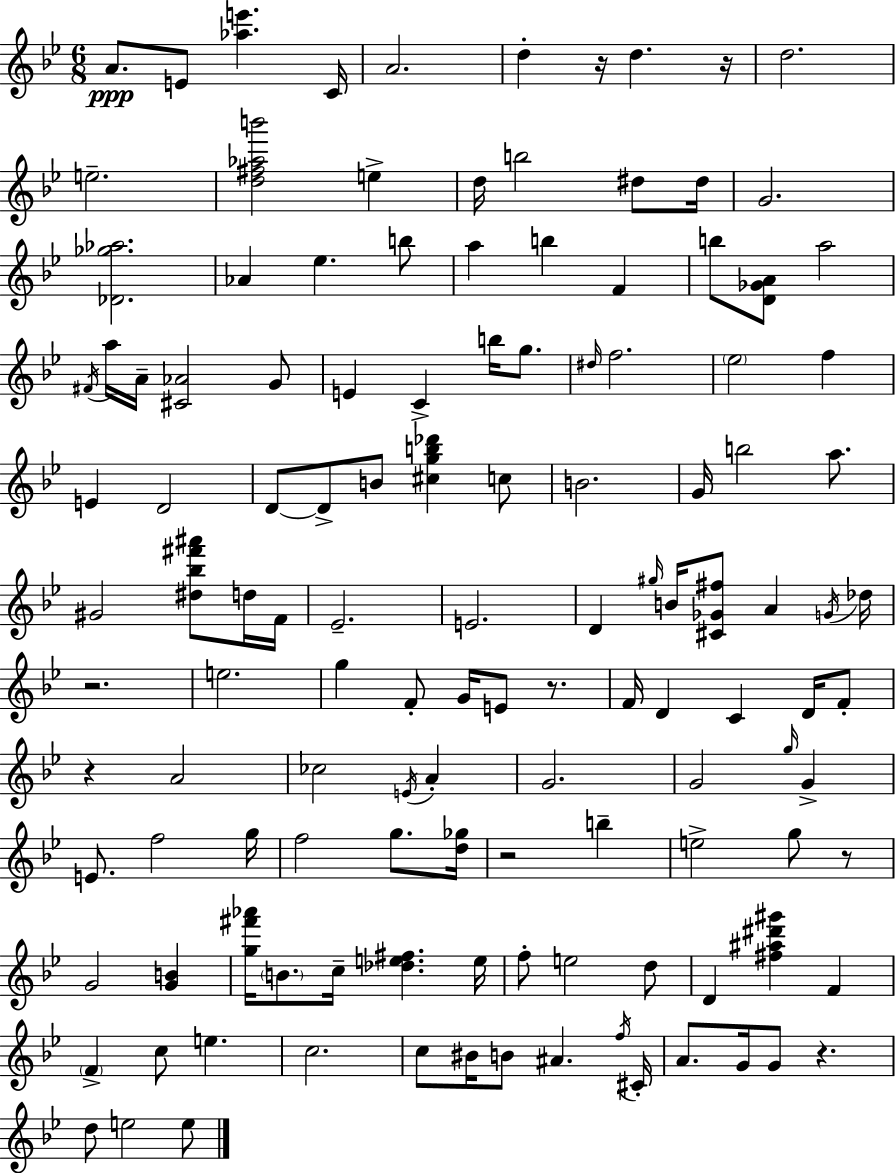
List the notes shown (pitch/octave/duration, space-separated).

A4/e. E4/e [Ab5,E6]/q. C4/s A4/h. D5/q R/s D5/q. R/s D5/h. E5/h. [D5,F#5,Ab5,B6]/h E5/q D5/s B5/h D#5/e D#5/s G4/h. [Db4,Gb5,Ab5]/h. Ab4/q Eb5/q. B5/e A5/q B5/q F4/q B5/e [D4,Gb4,A4]/e A5/h {F#4/s} A5/s A4/s [C#4,Ab4]/h G4/e E4/q C4/q B5/s G5/e. {D#5/s} F5/h. Eb5/h F5/q E4/q D4/h D4/e D4/e B4/e [C#5,G5,B5,Db6]/q C5/e B4/h. G4/s B5/h A5/e. G#4/h [D#5,Bb5,F#6,A#6]/e D5/s F4/s Eb4/h. E4/h. D4/q {G#5/s} B4/s [C#4,Gb4,F#5]/e A4/q {G4/s} Db5/s R/h. E5/h. G5/q F4/e G4/s E4/e R/e. F4/s D4/q C4/q D4/s F4/e R/q A4/h Cb5/h {E4/s} A4/q G4/h. G4/h {G5/s} G4/q E4/e. F5/h G5/s F5/h G5/e. [D5,Gb5]/s R/h B5/q E5/h G5/e R/e G4/h [G4,B4]/q [G5,F#6,Ab6]/s B4/e. C5/s [Db5,E5,F#5]/q. E5/s F5/e E5/h D5/e D4/q [F#5,A#5,D#6,G#6]/q F4/q F4/q C5/e E5/q. C5/h. C5/e B#4/s B4/e A#4/q. {F5/s} C#4/s A4/e. G4/s G4/e R/q. D5/e E5/h E5/e